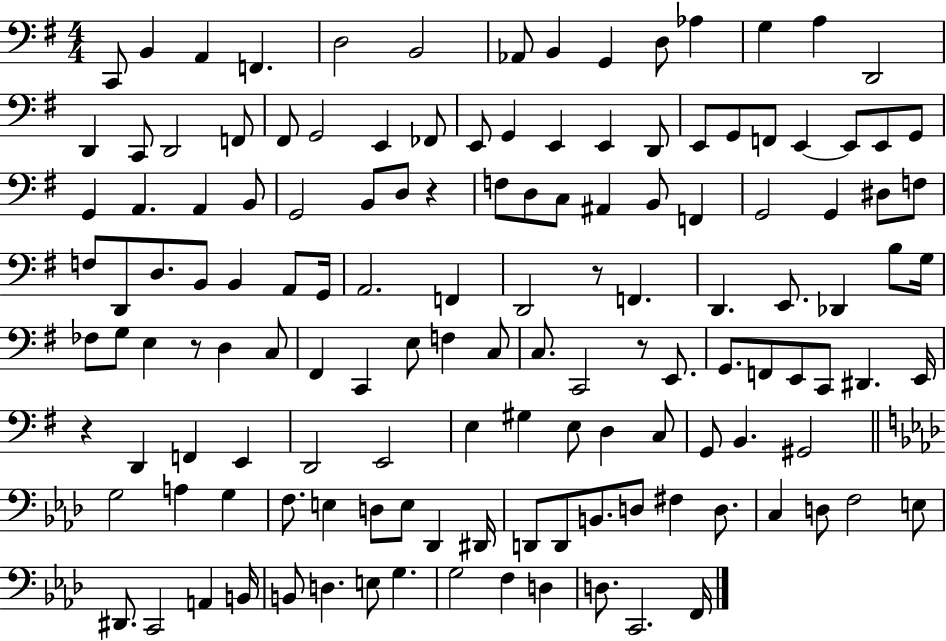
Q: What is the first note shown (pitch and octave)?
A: C2